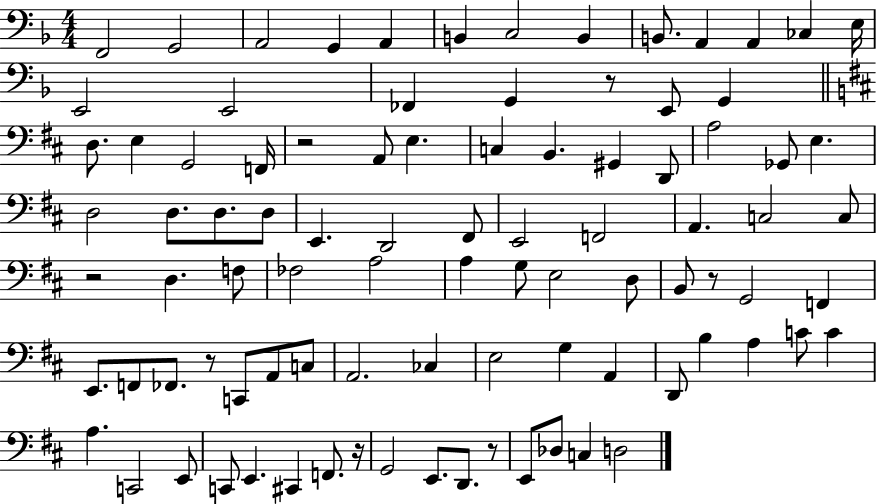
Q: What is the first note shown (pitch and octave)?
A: F2